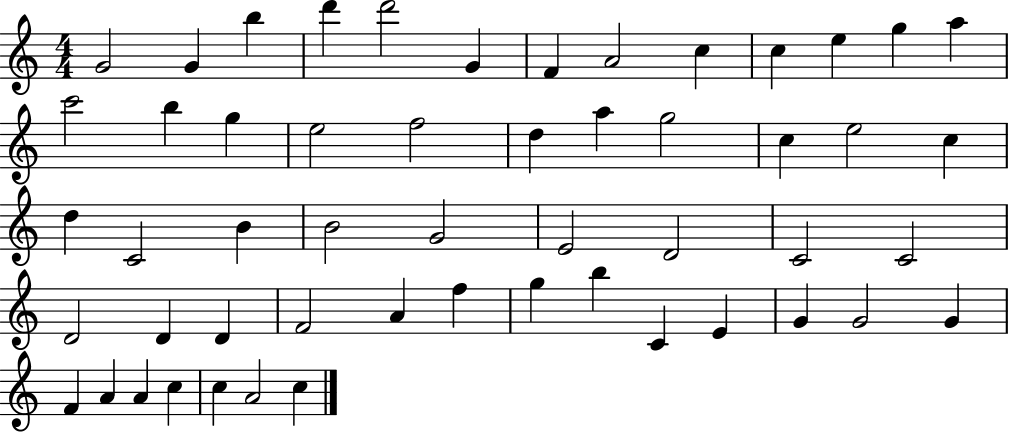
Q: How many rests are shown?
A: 0